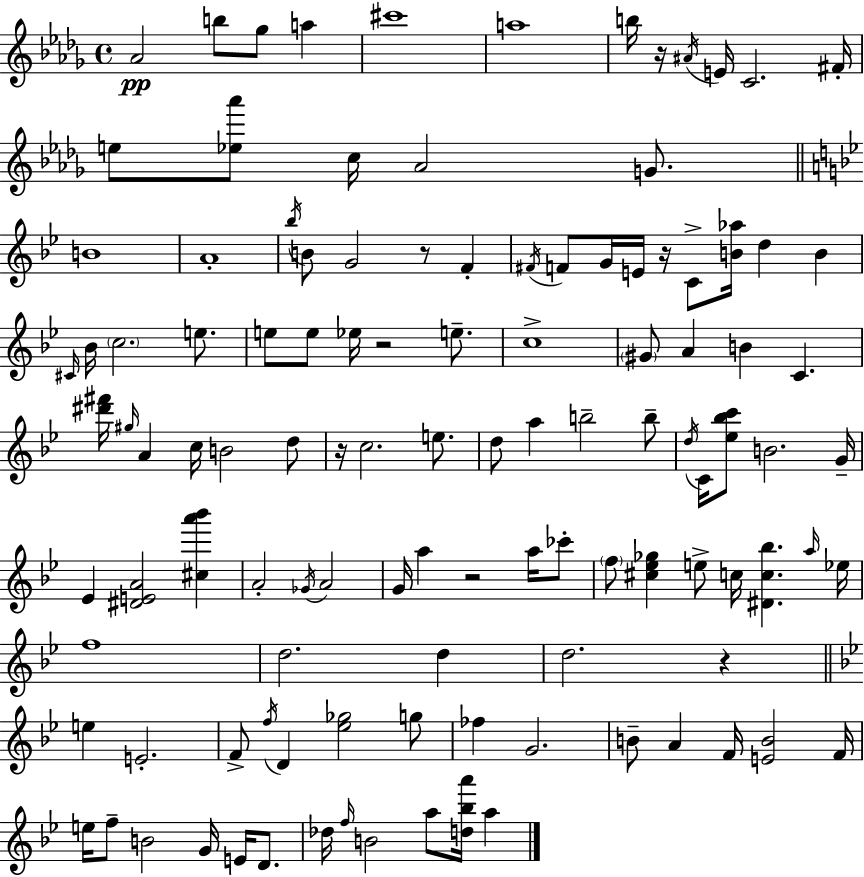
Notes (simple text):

Ab4/h B5/e Gb5/e A5/q C#6/w A5/w B5/s R/s {A#4/s} E4/s C4/h. F#4/s E5/e [Eb5,Ab6]/e C5/s Ab4/h G4/e. B4/w A4/w {Bb5/s} B4/e G4/h R/e F4/q {F#4/s} F4/e G4/s E4/s R/s C4/e [B4,Ab5]/s D5/q B4/q {C#4/s} Bb4/s C5/h. E5/e. E5/e E5/e Eb5/s R/h E5/e. C5/w G#4/e A4/q B4/q C4/q. [D#6,F#6]/s {G#5/s} A4/q C5/s B4/h D5/e R/s C5/h. E5/e. D5/e A5/q B5/h B5/e {D5/s} C4/s [Eb5,Bb5,C6]/e B4/h. G4/s Eb4/q [D#4,E4,A4]/h [C#5,A6,Bb6]/q A4/h {Gb4/s} A4/h G4/s A5/q R/h A5/s Cb6/e F5/e [C#5,Eb5,Gb5]/q E5/e C5/s [D#4,C5,Bb5]/q. {A5/s} Eb5/s F5/w D5/h. D5/q D5/h. R/q E5/q E4/h. F4/e {F5/s} D4/q [Eb5,Gb5]/h G5/e Fb5/q G4/h. B4/e A4/q F4/s [E4,B4]/h F4/s E5/s F5/e B4/h G4/s E4/s D4/e. Db5/s {F5/s} B4/h A5/e [D5,Bb5,A6]/s A5/q